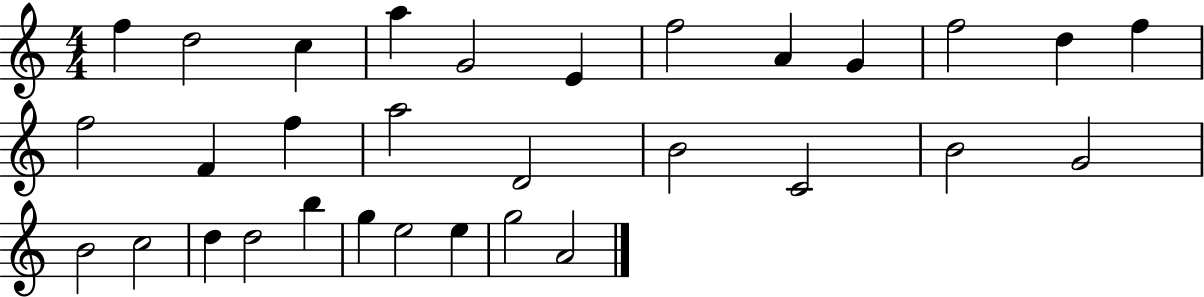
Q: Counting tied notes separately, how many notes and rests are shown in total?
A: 31